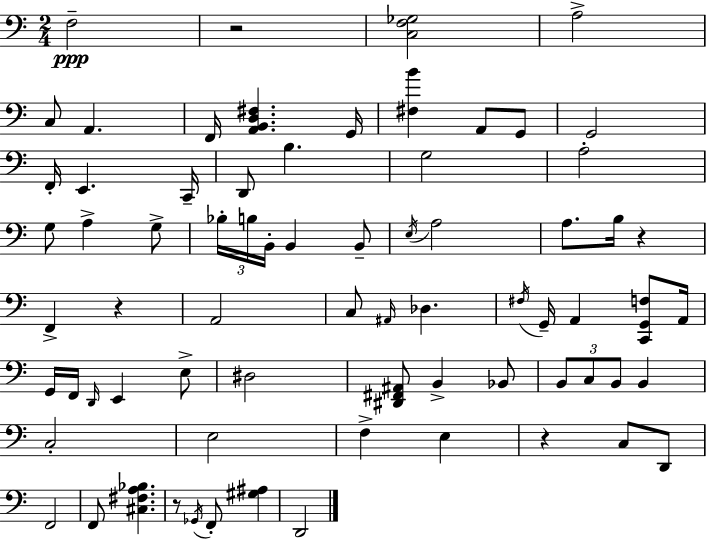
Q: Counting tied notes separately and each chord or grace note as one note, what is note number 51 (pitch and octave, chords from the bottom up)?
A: B2